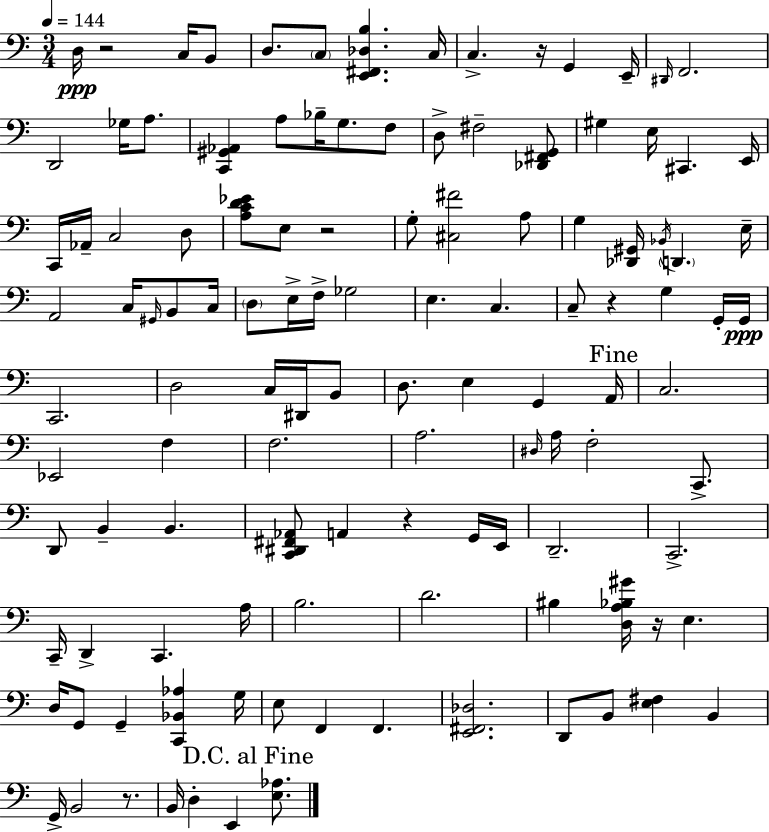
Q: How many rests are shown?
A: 7